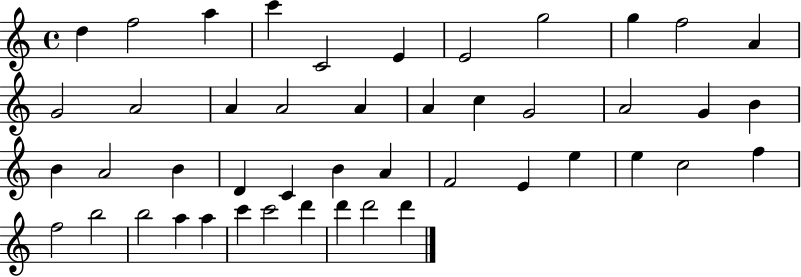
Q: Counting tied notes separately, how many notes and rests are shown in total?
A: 46